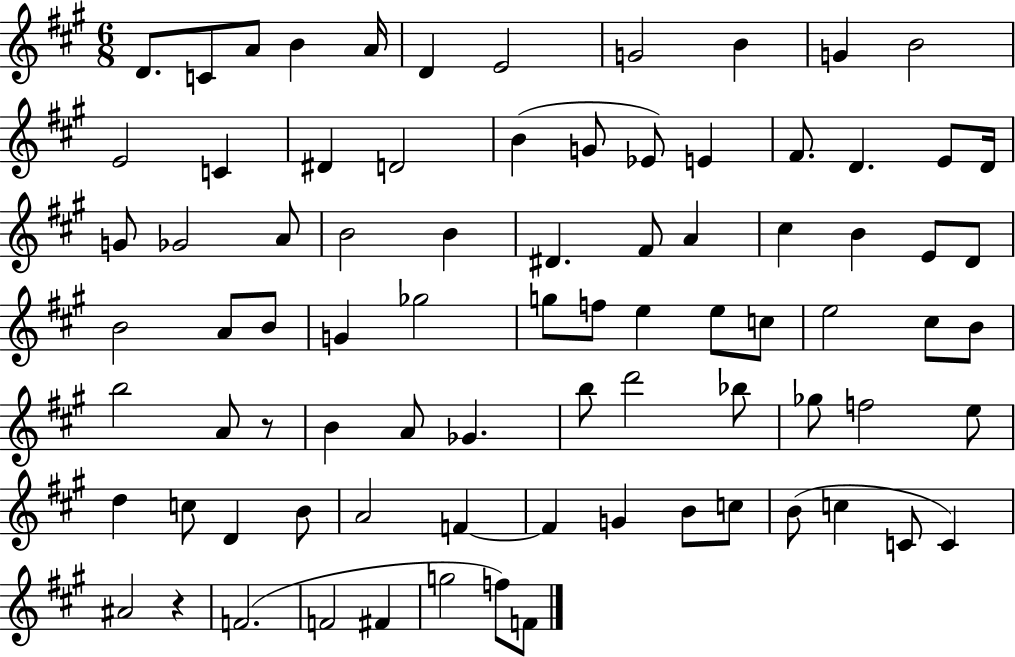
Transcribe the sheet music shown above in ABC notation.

X:1
T:
M:6/8
L:1/8
K:A
D3/2 =C A B2 A/2 | D2 E4 | =G4 B2 | =G2 B4 |
E4 =C2 | ^D2 =D4 | (B2 =G _E) =E2 | F3/2 D3 E D/2 |
=G _G4 A | B4 B2 | ^D3 F A2 | c2 B2 E D |
B4 A B | =G2 _g4 | =g =f e2 e =c | e4 c B |
b4 A z | B2 A _G3 | b d'4 _b | _g =f4 e |
d2 =c D2 B | A4 =F2- | =F2 =G2 B =c | (B =c2 =C =C2) |
^A4 z2 | (=F6 | =F4 ^F2 | =g4 =f) =F |]